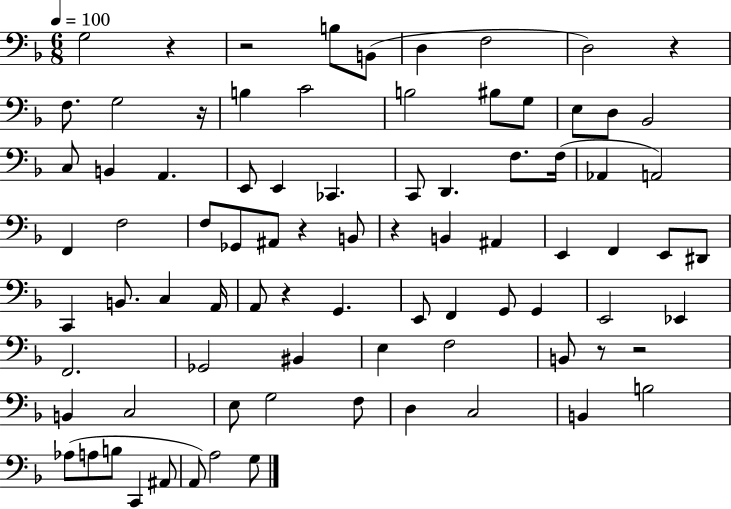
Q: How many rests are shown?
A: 9